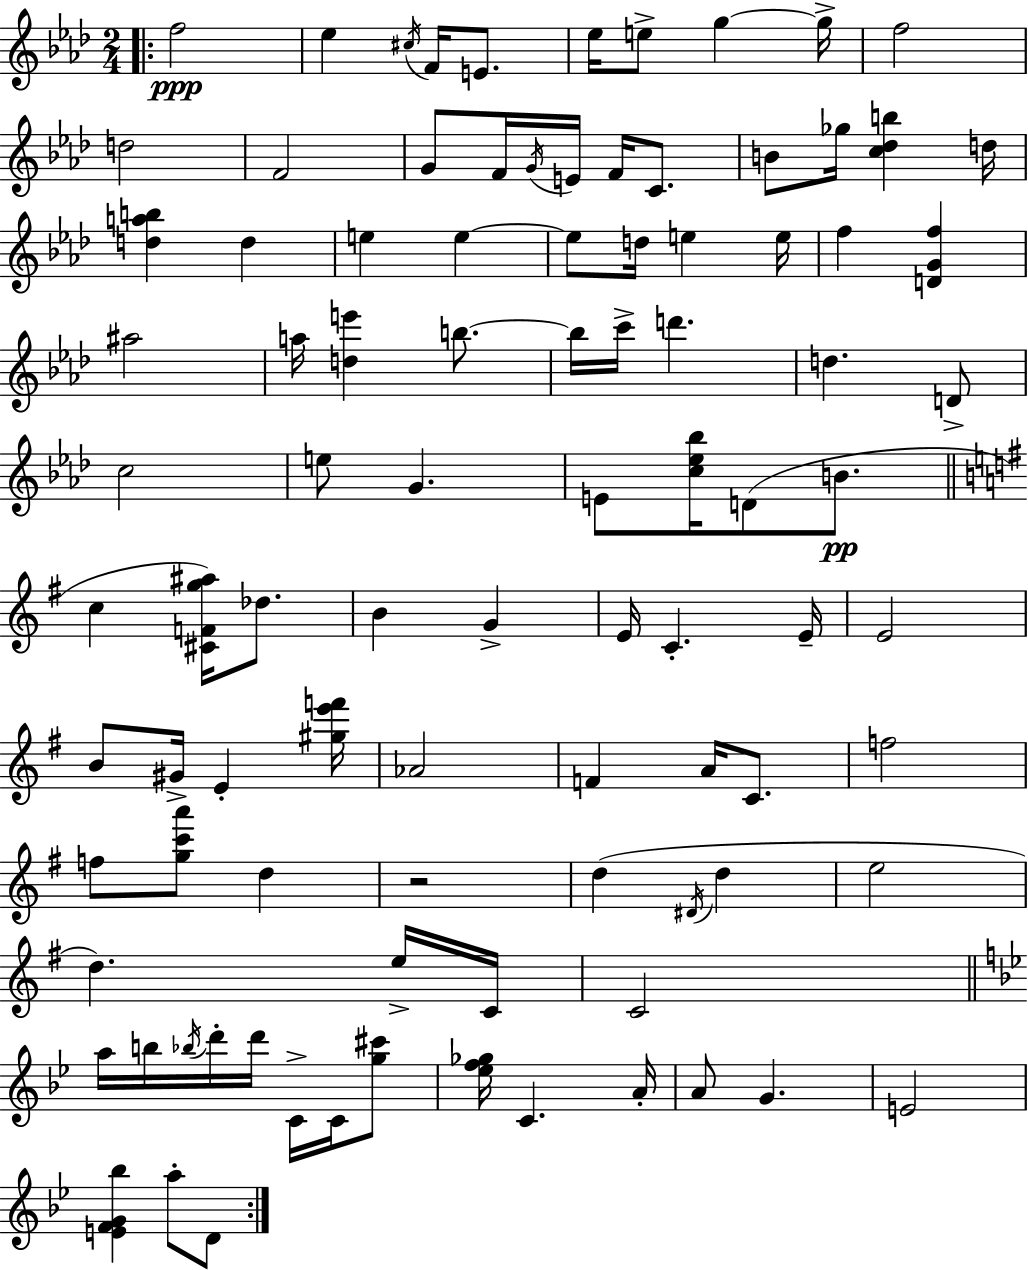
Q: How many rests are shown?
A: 1